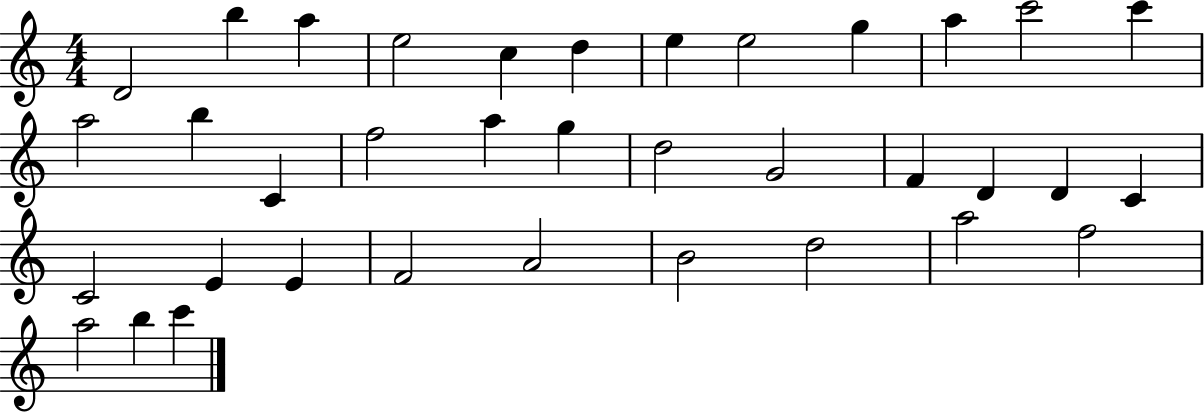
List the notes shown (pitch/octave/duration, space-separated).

D4/h B5/q A5/q E5/h C5/q D5/q E5/q E5/h G5/q A5/q C6/h C6/q A5/h B5/q C4/q F5/h A5/q G5/q D5/h G4/h F4/q D4/q D4/q C4/q C4/h E4/q E4/q F4/h A4/h B4/h D5/h A5/h F5/h A5/h B5/q C6/q